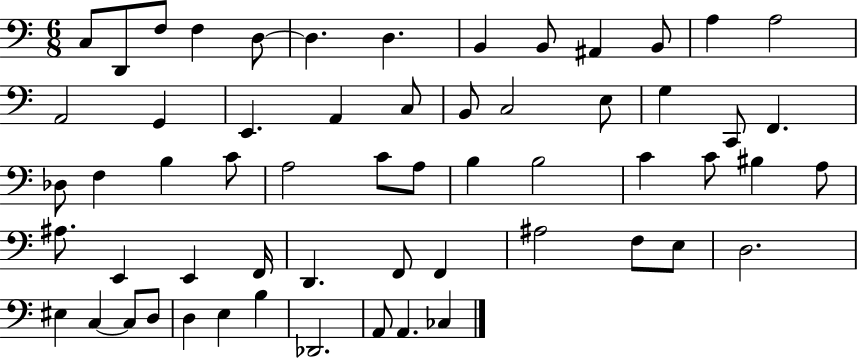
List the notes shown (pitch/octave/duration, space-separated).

C3/e D2/e F3/e F3/q D3/e D3/q. D3/q. B2/q B2/e A#2/q B2/e A3/q A3/h A2/h G2/q E2/q. A2/q C3/e B2/e C3/h E3/e G3/q C2/e F2/q. Db3/e F3/q B3/q C4/e A3/h C4/e A3/e B3/q B3/h C4/q C4/e B#3/q A3/e A#3/e. E2/q E2/q F2/s D2/q. F2/e F2/q A#3/h F3/e E3/e D3/h. E#3/q C3/q C3/e D3/e D3/q E3/q B3/q Db2/h. A2/e A2/q. Cb3/q